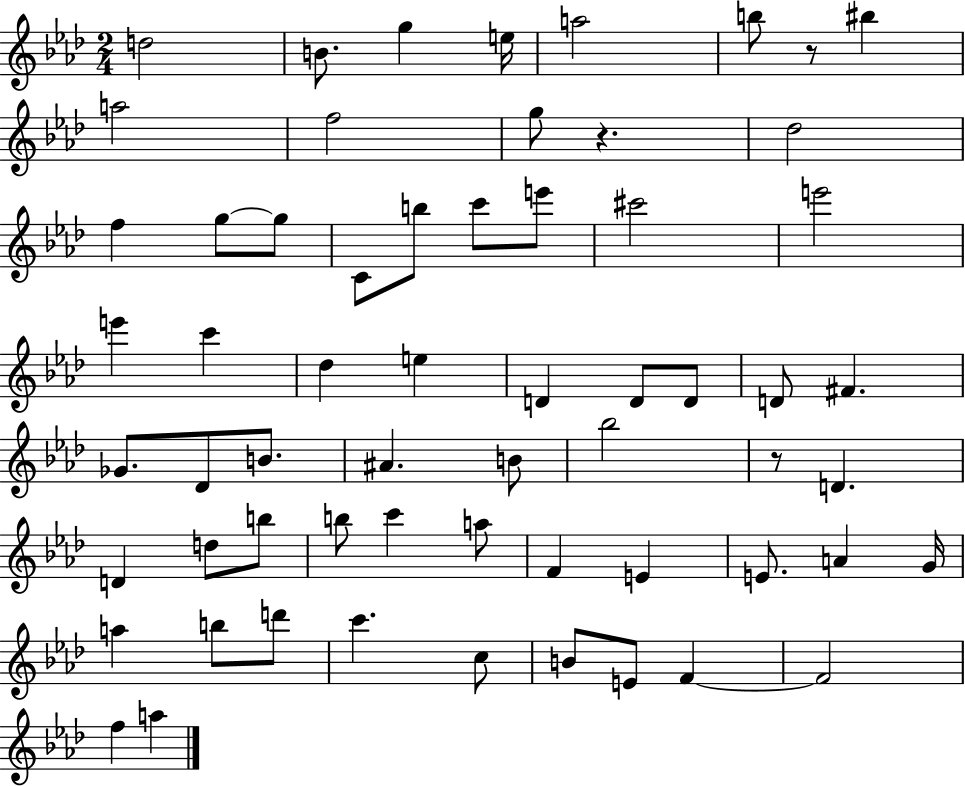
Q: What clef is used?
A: treble